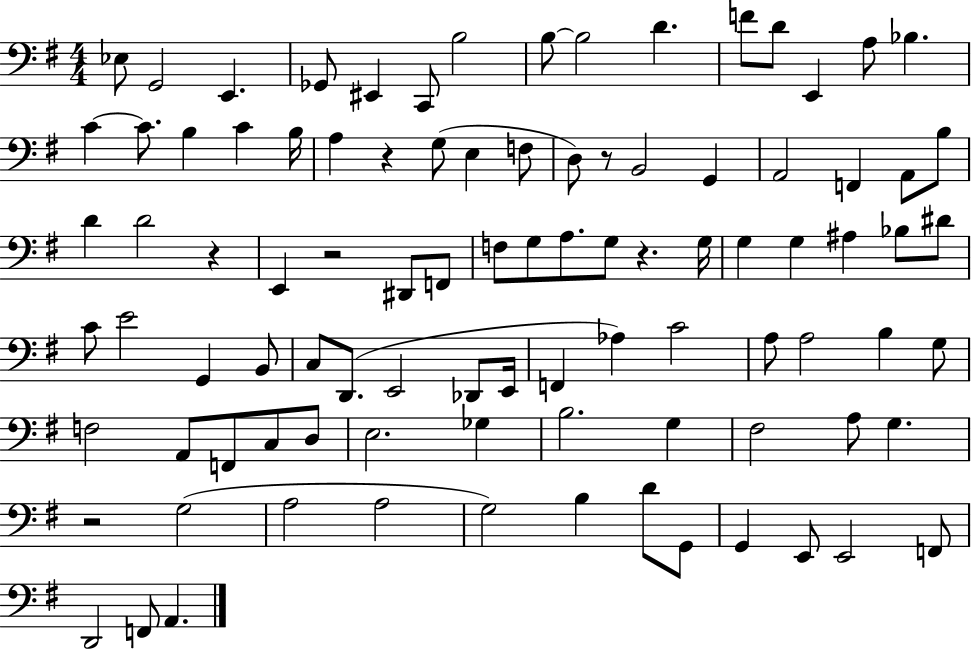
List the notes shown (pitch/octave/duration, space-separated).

Eb3/e G2/h E2/q. Gb2/e E#2/q C2/e B3/h B3/e B3/h D4/q. F4/e D4/e E2/q A3/e Bb3/q. C4/q C4/e. B3/q C4/q B3/s A3/q R/q G3/e E3/q F3/e D3/e R/e B2/h G2/q A2/h F2/q A2/e B3/e D4/q D4/h R/q E2/q R/h D#2/e F2/e F3/e G3/e A3/e. G3/e R/q. G3/s G3/q G3/q A#3/q Bb3/e D#4/e C4/e E4/h G2/q B2/e C3/e D2/e. E2/h Db2/e E2/s F2/q Ab3/q C4/h A3/e A3/h B3/q G3/e F3/h A2/e F2/e C3/e D3/e E3/h. Gb3/q B3/h. G3/q F#3/h A3/e G3/q. R/h G3/h A3/h A3/h G3/h B3/q D4/e G2/e G2/q E2/e E2/h F2/e D2/h F2/e A2/q.